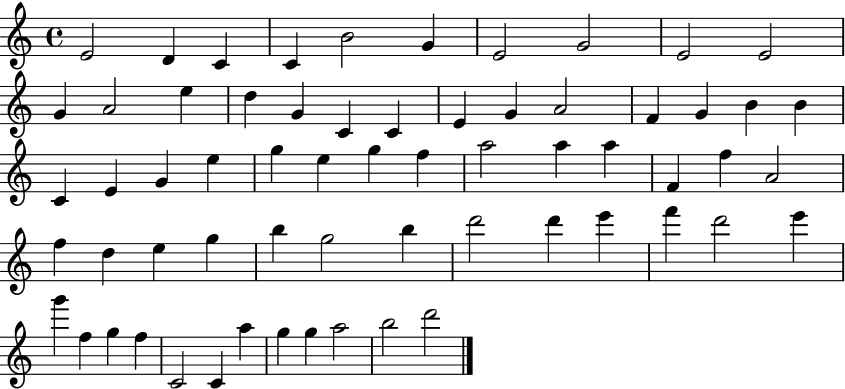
X:1
T:
M:C
L:1/8
K:C
E4 D2 C2 | C2 B4 G2 | E4 G4 | E4 E4 |
G2 A4 e2 | d2 G2 C2 C2 | E2 G2 A4 | F2 G2 B2 B2 |
C2 E2 G2 e2 | g2 e2 g2 f2 | a4 a2 a2 | F2 f2 A4 |
f2 d2 e2 g2 | b2 g4 b2 | d'4 d'2 e'2 | f'2 d'4 e'2 |
g'2 f2 g2 f2 | C4 C2 a2 | g2 g2 a4 | b4 d'4 |]